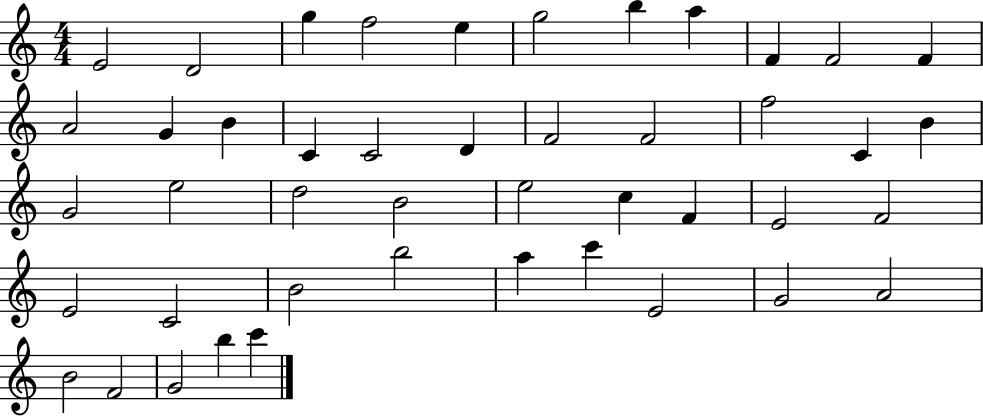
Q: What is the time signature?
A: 4/4